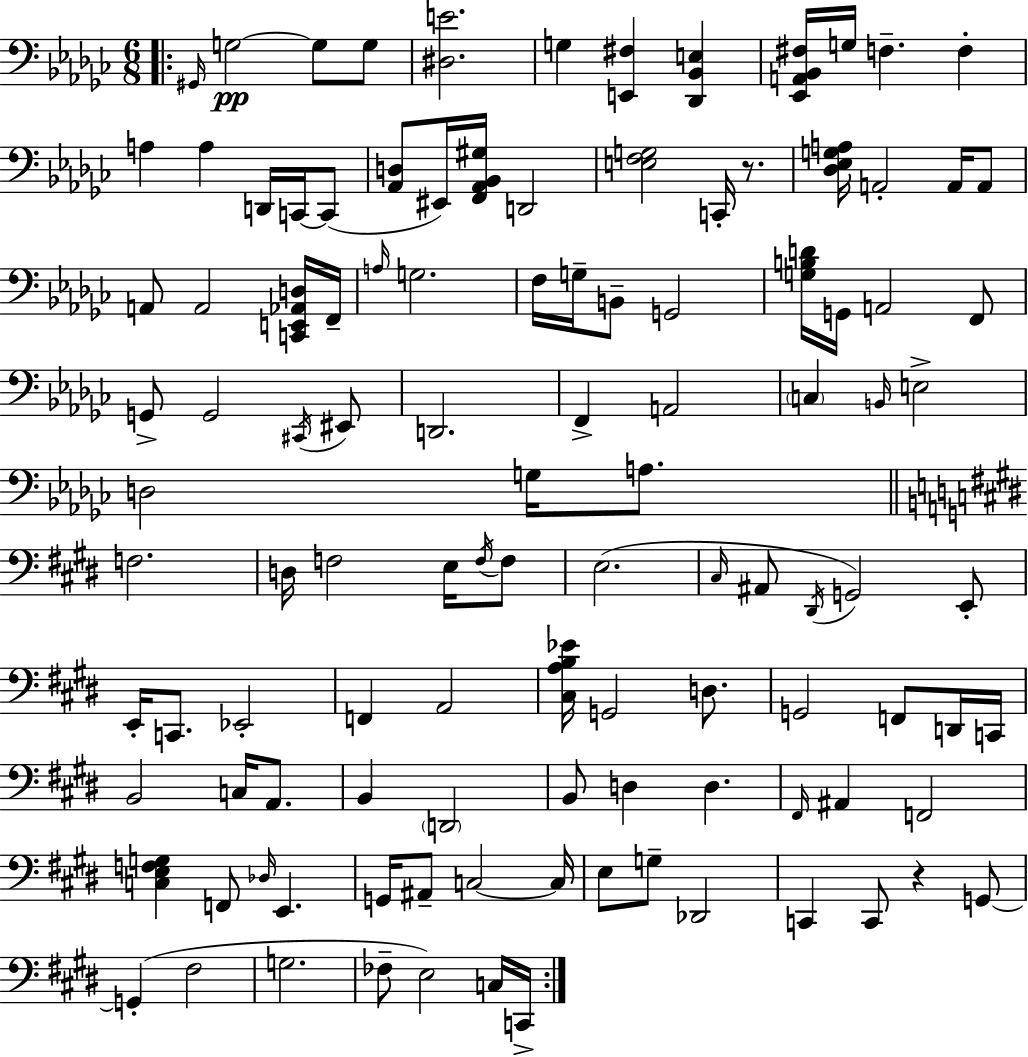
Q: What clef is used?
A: bass